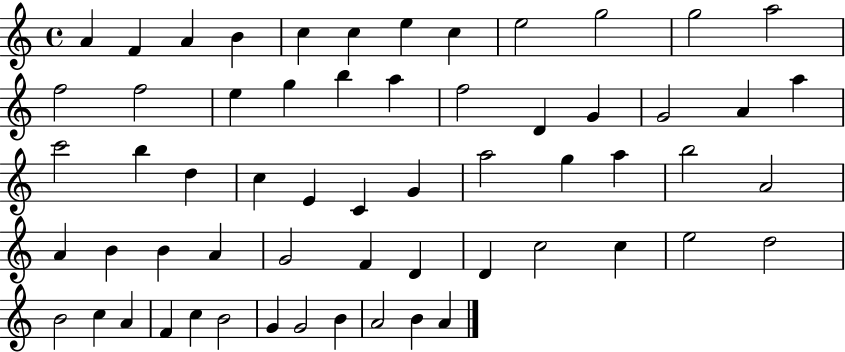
{
  \clef treble
  \time 4/4
  \defaultTimeSignature
  \key c \major
  a'4 f'4 a'4 b'4 | c''4 c''4 e''4 c''4 | e''2 g''2 | g''2 a''2 | \break f''2 f''2 | e''4 g''4 b''4 a''4 | f''2 d'4 g'4 | g'2 a'4 a''4 | \break c'''2 b''4 d''4 | c''4 e'4 c'4 g'4 | a''2 g''4 a''4 | b''2 a'2 | \break a'4 b'4 b'4 a'4 | g'2 f'4 d'4 | d'4 c''2 c''4 | e''2 d''2 | \break b'2 c''4 a'4 | f'4 c''4 b'2 | g'4 g'2 b'4 | a'2 b'4 a'4 | \break \bar "|."
}